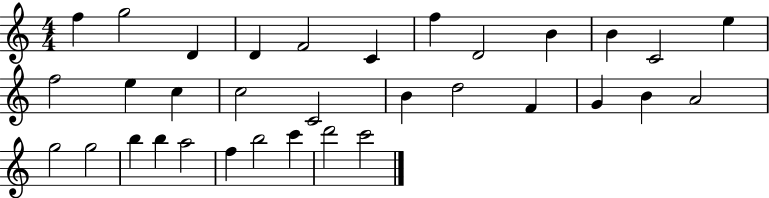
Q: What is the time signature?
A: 4/4